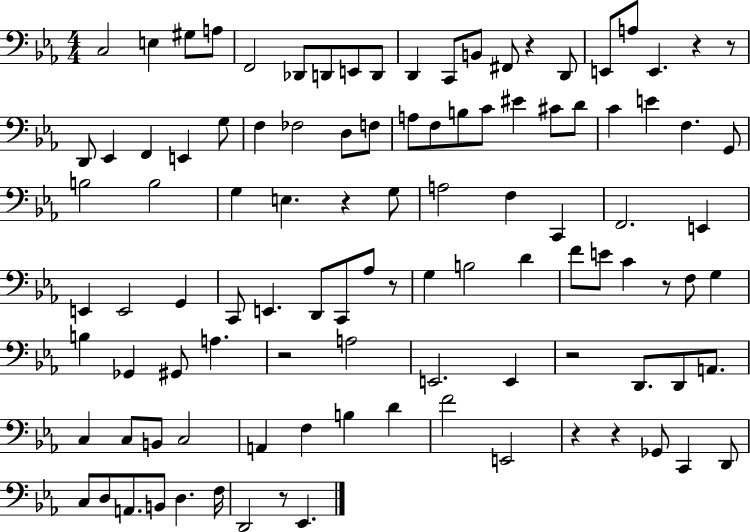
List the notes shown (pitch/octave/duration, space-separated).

C3/h E3/q G#3/e A3/e F2/h Db2/e D2/e E2/e D2/e D2/q C2/e B2/e F#2/e R/q D2/e E2/e A3/e E2/q. R/q R/e D2/e Eb2/q F2/q E2/q G3/e F3/q Fb3/h D3/e F3/e A3/e F3/e B3/e C4/e E#4/q C#4/e D4/e C4/q E4/q F3/q. G2/e B3/h B3/h G3/q E3/q. R/q G3/e A3/h F3/q C2/q F2/h. E2/q E2/q E2/h G2/q C2/e E2/q. D2/e C2/e Ab3/e R/e G3/q B3/h D4/q F4/e E4/e C4/q R/e F3/e G3/q B3/q Gb2/q G#2/e A3/q. R/h A3/h E2/h. E2/q R/h D2/e. D2/e A2/e. C3/q C3/e B2/e C3/h A2/q F3/q B3/q D4/q F4/h E2/h R/q R/q Gb2/e C2/q D2/e C3/e D3/e A2/e. B2/e D3/q. F3/s D2/h R/e Eb2/q.